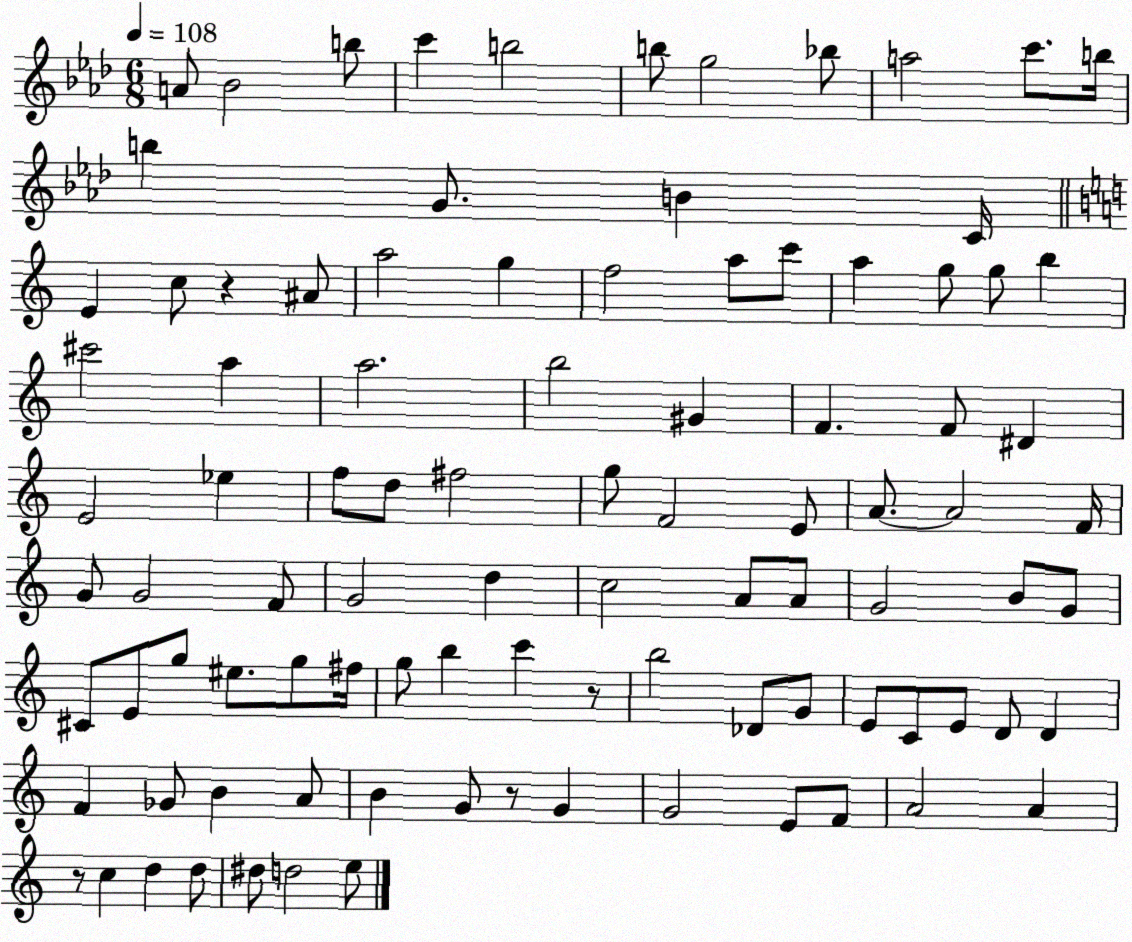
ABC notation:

X:1
T:
M:6/8
L:1/8
Q:1/4=108
K:Ab
=A B4 =b | c'2 =b4 | =b g4 _b | =a4 c'3/2 =b/2 |
=b2 G3/2 =B2 C/2 ||
K:C
E2 c z2 ^A | a4 g2 | f4 a c' | a2 g g b2 |
^c'4 a2 | a6 | b4 ^G2 | F3 F ^D2 |
E4 _e2 | f d ^f4 | g F4 E | A3/2- A4 F/2 |
G G4 F | G4 d2 | c4 A A | G4 B G |
^C E g ^e3/2 g ^f/2 | g b2 c'2 z | b4 _D G | E C E D D2 |
F2 _G B2 A | B2 G z G2 | G4 E F | A4 A2 |
z c2 d2 d | ^d =d4 e |]